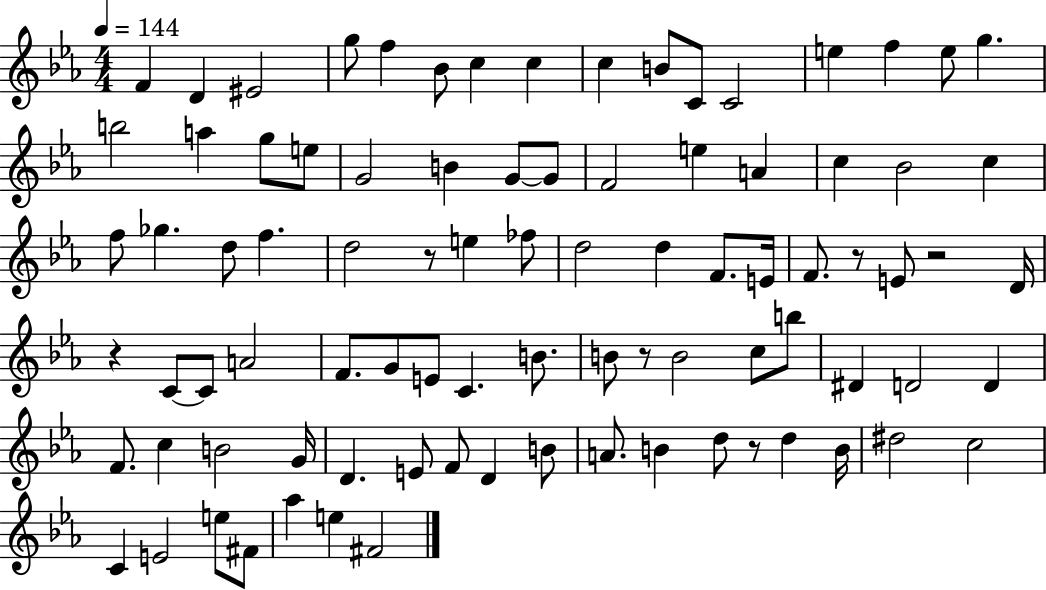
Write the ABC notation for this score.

X:1
T:
M:4/4
L:1/8
Q:1/4=144
K:Eb
F2 D2 ^E4 | g f2 B c2 c2 | c2 =B C C4 | =e2 f2 =e g3 |
=b4 =a2 g =e | G4 =B2 G- G | F4 =e2 =A2 | c2 B4 c2 |
f _g3 d f3 | d4 z =e2 _f | d4 d2 F3/2 =E/2 | F3/2 z =E z4 D/2 |
z2 C- C =A4 | F3/2 G =E C3 =B3/2 | =B z =B4 c =b | ^D2 =D4 =D2 |
F3/2 c2 =B4 G/2 | D3 =E F D2 =B | =A3/2 =B2 d z d2 =B/2 | ^d4 c4 |
C2 =E4 =e ^F | a2 =e2 ^F4 |]